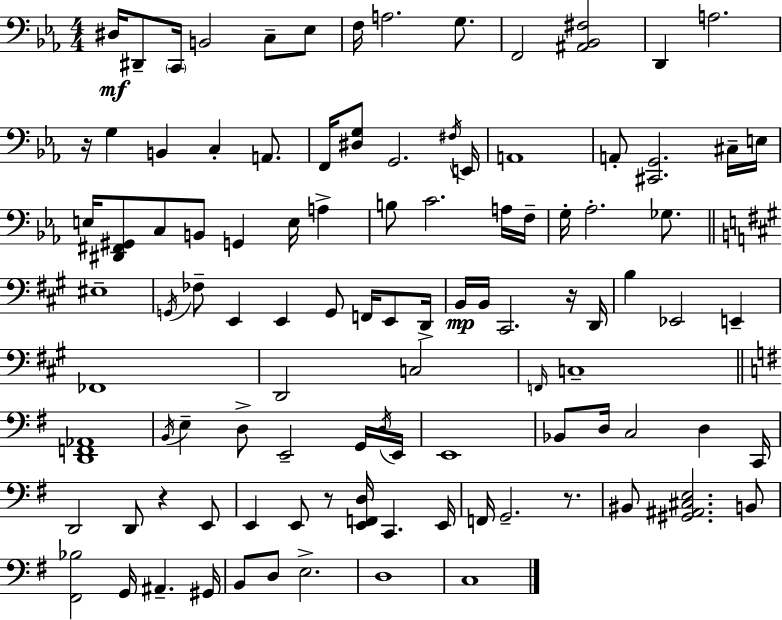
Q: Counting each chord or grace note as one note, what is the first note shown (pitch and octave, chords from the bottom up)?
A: D#3